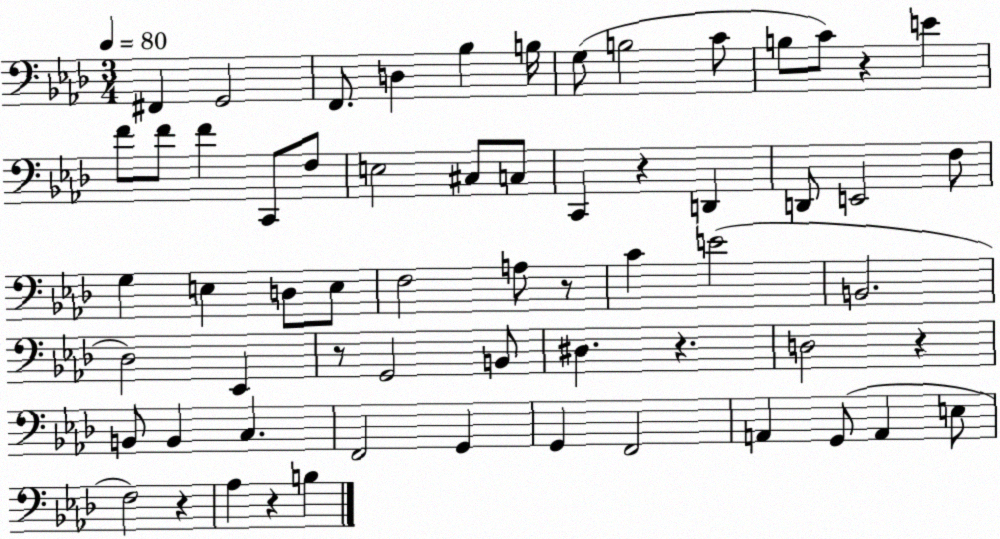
X:1
T:
M:3/4
L:1/8
Q:1/4=80
K:Ab clef=bass
^F,,2 G,,4 | F,,3/2 =D,2 B,2 =B,/2 | (G, =B,4 C | =B, C) z2 =E2 |
F F F2 C,, F, | =E,4 ^C, =C, | C,,2 z2 =D,,2 | =D,, =E,,4 F, |
G,2 =E,2 =D, =E, | F,4 =A, z | C2 (=E4 | =B,,6 |
D,4) E,,2 | z G,,4 =B,, | ^D,3 z3 | =D,4 z2 |
=B,, =B,,2 C,3 | F,,4 G,,2 | G,,2 F,,4 | =A,,2 (G,, =A,,2 =E, |
F,4) z2 | A,2 z2 =B,2 |]